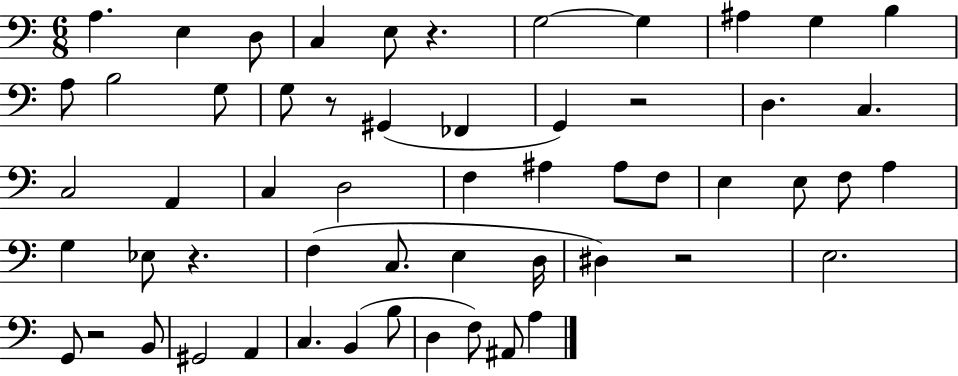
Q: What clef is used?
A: bass